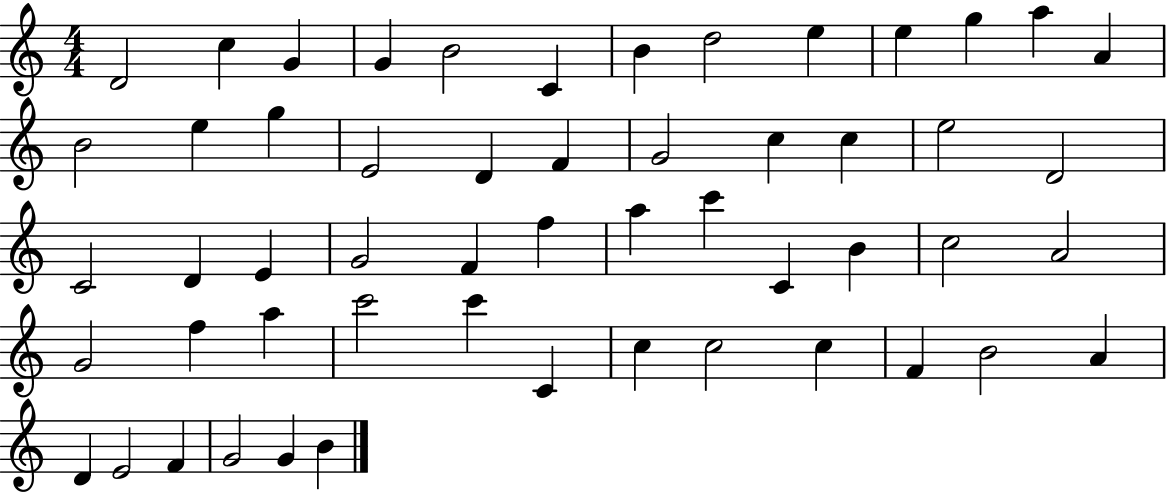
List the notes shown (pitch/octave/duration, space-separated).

D4/h C5/q G4/q G4/q B4/h C4/q B4/q D5/h E5/q E5/q G5/q A5/q A4/q B4/h E5/q G5/q E4/h D4/q F4/q G4/h C5/q C5/q E5/h D4/h C4/h D4/q E4/q G4/h F4/q F5/q A5/q C6/q C4/q B4/q C5/h A4/h G4/h F5/q A5/q C6/h C6/q C4/q C5/q C5/h C5/q F4/q B4/h A4/q D4/q E4/h F4/q G4/h G4/q B4/q